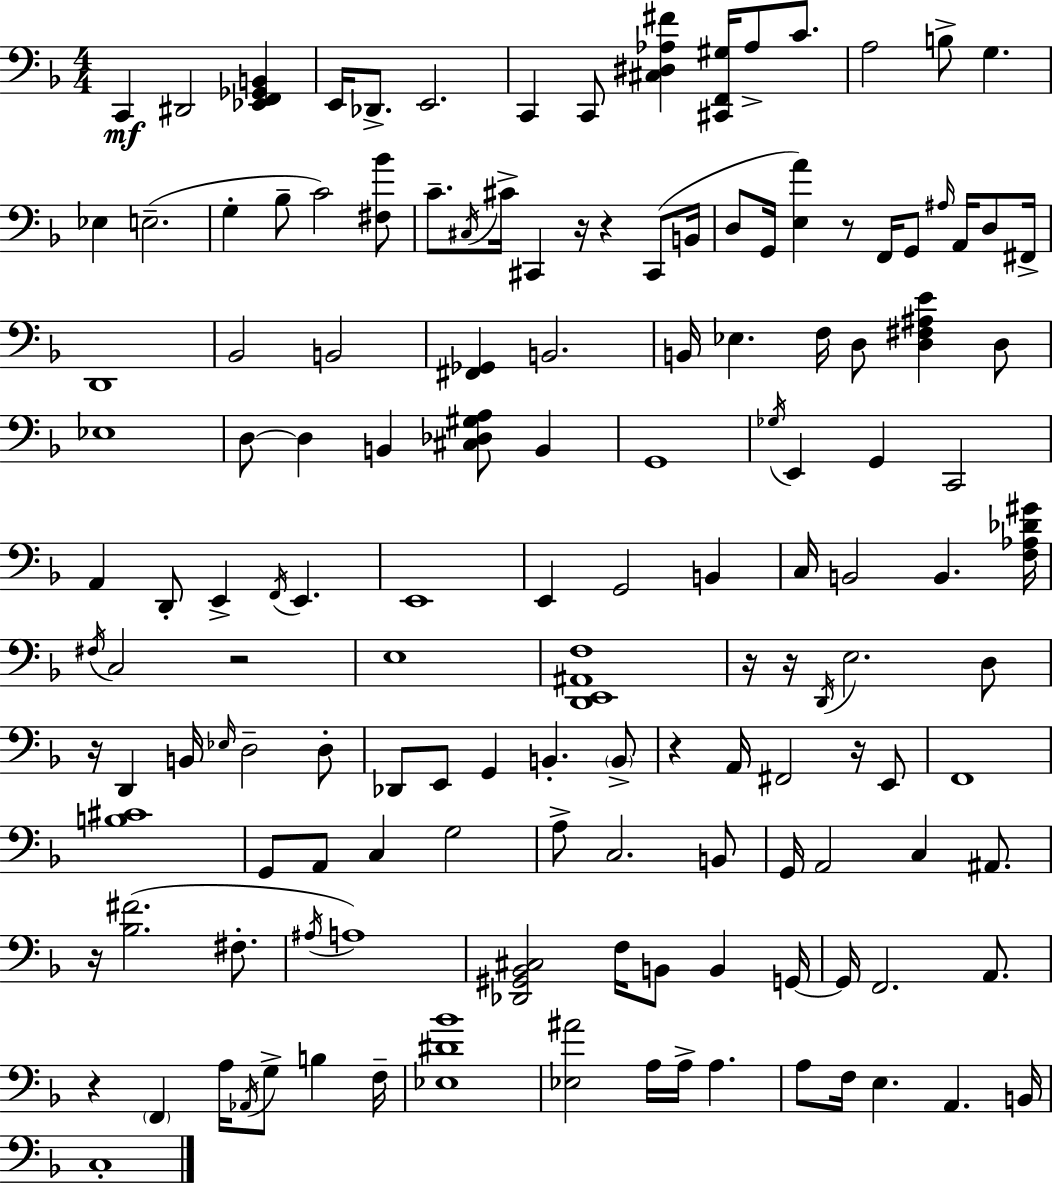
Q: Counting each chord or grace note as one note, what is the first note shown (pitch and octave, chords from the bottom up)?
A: C2